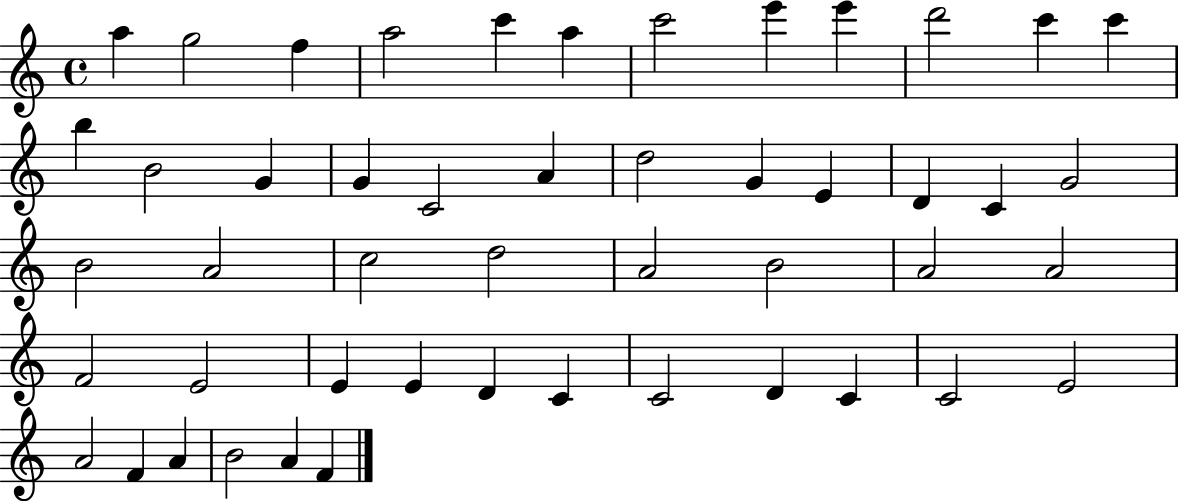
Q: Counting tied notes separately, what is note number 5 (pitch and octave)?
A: C6